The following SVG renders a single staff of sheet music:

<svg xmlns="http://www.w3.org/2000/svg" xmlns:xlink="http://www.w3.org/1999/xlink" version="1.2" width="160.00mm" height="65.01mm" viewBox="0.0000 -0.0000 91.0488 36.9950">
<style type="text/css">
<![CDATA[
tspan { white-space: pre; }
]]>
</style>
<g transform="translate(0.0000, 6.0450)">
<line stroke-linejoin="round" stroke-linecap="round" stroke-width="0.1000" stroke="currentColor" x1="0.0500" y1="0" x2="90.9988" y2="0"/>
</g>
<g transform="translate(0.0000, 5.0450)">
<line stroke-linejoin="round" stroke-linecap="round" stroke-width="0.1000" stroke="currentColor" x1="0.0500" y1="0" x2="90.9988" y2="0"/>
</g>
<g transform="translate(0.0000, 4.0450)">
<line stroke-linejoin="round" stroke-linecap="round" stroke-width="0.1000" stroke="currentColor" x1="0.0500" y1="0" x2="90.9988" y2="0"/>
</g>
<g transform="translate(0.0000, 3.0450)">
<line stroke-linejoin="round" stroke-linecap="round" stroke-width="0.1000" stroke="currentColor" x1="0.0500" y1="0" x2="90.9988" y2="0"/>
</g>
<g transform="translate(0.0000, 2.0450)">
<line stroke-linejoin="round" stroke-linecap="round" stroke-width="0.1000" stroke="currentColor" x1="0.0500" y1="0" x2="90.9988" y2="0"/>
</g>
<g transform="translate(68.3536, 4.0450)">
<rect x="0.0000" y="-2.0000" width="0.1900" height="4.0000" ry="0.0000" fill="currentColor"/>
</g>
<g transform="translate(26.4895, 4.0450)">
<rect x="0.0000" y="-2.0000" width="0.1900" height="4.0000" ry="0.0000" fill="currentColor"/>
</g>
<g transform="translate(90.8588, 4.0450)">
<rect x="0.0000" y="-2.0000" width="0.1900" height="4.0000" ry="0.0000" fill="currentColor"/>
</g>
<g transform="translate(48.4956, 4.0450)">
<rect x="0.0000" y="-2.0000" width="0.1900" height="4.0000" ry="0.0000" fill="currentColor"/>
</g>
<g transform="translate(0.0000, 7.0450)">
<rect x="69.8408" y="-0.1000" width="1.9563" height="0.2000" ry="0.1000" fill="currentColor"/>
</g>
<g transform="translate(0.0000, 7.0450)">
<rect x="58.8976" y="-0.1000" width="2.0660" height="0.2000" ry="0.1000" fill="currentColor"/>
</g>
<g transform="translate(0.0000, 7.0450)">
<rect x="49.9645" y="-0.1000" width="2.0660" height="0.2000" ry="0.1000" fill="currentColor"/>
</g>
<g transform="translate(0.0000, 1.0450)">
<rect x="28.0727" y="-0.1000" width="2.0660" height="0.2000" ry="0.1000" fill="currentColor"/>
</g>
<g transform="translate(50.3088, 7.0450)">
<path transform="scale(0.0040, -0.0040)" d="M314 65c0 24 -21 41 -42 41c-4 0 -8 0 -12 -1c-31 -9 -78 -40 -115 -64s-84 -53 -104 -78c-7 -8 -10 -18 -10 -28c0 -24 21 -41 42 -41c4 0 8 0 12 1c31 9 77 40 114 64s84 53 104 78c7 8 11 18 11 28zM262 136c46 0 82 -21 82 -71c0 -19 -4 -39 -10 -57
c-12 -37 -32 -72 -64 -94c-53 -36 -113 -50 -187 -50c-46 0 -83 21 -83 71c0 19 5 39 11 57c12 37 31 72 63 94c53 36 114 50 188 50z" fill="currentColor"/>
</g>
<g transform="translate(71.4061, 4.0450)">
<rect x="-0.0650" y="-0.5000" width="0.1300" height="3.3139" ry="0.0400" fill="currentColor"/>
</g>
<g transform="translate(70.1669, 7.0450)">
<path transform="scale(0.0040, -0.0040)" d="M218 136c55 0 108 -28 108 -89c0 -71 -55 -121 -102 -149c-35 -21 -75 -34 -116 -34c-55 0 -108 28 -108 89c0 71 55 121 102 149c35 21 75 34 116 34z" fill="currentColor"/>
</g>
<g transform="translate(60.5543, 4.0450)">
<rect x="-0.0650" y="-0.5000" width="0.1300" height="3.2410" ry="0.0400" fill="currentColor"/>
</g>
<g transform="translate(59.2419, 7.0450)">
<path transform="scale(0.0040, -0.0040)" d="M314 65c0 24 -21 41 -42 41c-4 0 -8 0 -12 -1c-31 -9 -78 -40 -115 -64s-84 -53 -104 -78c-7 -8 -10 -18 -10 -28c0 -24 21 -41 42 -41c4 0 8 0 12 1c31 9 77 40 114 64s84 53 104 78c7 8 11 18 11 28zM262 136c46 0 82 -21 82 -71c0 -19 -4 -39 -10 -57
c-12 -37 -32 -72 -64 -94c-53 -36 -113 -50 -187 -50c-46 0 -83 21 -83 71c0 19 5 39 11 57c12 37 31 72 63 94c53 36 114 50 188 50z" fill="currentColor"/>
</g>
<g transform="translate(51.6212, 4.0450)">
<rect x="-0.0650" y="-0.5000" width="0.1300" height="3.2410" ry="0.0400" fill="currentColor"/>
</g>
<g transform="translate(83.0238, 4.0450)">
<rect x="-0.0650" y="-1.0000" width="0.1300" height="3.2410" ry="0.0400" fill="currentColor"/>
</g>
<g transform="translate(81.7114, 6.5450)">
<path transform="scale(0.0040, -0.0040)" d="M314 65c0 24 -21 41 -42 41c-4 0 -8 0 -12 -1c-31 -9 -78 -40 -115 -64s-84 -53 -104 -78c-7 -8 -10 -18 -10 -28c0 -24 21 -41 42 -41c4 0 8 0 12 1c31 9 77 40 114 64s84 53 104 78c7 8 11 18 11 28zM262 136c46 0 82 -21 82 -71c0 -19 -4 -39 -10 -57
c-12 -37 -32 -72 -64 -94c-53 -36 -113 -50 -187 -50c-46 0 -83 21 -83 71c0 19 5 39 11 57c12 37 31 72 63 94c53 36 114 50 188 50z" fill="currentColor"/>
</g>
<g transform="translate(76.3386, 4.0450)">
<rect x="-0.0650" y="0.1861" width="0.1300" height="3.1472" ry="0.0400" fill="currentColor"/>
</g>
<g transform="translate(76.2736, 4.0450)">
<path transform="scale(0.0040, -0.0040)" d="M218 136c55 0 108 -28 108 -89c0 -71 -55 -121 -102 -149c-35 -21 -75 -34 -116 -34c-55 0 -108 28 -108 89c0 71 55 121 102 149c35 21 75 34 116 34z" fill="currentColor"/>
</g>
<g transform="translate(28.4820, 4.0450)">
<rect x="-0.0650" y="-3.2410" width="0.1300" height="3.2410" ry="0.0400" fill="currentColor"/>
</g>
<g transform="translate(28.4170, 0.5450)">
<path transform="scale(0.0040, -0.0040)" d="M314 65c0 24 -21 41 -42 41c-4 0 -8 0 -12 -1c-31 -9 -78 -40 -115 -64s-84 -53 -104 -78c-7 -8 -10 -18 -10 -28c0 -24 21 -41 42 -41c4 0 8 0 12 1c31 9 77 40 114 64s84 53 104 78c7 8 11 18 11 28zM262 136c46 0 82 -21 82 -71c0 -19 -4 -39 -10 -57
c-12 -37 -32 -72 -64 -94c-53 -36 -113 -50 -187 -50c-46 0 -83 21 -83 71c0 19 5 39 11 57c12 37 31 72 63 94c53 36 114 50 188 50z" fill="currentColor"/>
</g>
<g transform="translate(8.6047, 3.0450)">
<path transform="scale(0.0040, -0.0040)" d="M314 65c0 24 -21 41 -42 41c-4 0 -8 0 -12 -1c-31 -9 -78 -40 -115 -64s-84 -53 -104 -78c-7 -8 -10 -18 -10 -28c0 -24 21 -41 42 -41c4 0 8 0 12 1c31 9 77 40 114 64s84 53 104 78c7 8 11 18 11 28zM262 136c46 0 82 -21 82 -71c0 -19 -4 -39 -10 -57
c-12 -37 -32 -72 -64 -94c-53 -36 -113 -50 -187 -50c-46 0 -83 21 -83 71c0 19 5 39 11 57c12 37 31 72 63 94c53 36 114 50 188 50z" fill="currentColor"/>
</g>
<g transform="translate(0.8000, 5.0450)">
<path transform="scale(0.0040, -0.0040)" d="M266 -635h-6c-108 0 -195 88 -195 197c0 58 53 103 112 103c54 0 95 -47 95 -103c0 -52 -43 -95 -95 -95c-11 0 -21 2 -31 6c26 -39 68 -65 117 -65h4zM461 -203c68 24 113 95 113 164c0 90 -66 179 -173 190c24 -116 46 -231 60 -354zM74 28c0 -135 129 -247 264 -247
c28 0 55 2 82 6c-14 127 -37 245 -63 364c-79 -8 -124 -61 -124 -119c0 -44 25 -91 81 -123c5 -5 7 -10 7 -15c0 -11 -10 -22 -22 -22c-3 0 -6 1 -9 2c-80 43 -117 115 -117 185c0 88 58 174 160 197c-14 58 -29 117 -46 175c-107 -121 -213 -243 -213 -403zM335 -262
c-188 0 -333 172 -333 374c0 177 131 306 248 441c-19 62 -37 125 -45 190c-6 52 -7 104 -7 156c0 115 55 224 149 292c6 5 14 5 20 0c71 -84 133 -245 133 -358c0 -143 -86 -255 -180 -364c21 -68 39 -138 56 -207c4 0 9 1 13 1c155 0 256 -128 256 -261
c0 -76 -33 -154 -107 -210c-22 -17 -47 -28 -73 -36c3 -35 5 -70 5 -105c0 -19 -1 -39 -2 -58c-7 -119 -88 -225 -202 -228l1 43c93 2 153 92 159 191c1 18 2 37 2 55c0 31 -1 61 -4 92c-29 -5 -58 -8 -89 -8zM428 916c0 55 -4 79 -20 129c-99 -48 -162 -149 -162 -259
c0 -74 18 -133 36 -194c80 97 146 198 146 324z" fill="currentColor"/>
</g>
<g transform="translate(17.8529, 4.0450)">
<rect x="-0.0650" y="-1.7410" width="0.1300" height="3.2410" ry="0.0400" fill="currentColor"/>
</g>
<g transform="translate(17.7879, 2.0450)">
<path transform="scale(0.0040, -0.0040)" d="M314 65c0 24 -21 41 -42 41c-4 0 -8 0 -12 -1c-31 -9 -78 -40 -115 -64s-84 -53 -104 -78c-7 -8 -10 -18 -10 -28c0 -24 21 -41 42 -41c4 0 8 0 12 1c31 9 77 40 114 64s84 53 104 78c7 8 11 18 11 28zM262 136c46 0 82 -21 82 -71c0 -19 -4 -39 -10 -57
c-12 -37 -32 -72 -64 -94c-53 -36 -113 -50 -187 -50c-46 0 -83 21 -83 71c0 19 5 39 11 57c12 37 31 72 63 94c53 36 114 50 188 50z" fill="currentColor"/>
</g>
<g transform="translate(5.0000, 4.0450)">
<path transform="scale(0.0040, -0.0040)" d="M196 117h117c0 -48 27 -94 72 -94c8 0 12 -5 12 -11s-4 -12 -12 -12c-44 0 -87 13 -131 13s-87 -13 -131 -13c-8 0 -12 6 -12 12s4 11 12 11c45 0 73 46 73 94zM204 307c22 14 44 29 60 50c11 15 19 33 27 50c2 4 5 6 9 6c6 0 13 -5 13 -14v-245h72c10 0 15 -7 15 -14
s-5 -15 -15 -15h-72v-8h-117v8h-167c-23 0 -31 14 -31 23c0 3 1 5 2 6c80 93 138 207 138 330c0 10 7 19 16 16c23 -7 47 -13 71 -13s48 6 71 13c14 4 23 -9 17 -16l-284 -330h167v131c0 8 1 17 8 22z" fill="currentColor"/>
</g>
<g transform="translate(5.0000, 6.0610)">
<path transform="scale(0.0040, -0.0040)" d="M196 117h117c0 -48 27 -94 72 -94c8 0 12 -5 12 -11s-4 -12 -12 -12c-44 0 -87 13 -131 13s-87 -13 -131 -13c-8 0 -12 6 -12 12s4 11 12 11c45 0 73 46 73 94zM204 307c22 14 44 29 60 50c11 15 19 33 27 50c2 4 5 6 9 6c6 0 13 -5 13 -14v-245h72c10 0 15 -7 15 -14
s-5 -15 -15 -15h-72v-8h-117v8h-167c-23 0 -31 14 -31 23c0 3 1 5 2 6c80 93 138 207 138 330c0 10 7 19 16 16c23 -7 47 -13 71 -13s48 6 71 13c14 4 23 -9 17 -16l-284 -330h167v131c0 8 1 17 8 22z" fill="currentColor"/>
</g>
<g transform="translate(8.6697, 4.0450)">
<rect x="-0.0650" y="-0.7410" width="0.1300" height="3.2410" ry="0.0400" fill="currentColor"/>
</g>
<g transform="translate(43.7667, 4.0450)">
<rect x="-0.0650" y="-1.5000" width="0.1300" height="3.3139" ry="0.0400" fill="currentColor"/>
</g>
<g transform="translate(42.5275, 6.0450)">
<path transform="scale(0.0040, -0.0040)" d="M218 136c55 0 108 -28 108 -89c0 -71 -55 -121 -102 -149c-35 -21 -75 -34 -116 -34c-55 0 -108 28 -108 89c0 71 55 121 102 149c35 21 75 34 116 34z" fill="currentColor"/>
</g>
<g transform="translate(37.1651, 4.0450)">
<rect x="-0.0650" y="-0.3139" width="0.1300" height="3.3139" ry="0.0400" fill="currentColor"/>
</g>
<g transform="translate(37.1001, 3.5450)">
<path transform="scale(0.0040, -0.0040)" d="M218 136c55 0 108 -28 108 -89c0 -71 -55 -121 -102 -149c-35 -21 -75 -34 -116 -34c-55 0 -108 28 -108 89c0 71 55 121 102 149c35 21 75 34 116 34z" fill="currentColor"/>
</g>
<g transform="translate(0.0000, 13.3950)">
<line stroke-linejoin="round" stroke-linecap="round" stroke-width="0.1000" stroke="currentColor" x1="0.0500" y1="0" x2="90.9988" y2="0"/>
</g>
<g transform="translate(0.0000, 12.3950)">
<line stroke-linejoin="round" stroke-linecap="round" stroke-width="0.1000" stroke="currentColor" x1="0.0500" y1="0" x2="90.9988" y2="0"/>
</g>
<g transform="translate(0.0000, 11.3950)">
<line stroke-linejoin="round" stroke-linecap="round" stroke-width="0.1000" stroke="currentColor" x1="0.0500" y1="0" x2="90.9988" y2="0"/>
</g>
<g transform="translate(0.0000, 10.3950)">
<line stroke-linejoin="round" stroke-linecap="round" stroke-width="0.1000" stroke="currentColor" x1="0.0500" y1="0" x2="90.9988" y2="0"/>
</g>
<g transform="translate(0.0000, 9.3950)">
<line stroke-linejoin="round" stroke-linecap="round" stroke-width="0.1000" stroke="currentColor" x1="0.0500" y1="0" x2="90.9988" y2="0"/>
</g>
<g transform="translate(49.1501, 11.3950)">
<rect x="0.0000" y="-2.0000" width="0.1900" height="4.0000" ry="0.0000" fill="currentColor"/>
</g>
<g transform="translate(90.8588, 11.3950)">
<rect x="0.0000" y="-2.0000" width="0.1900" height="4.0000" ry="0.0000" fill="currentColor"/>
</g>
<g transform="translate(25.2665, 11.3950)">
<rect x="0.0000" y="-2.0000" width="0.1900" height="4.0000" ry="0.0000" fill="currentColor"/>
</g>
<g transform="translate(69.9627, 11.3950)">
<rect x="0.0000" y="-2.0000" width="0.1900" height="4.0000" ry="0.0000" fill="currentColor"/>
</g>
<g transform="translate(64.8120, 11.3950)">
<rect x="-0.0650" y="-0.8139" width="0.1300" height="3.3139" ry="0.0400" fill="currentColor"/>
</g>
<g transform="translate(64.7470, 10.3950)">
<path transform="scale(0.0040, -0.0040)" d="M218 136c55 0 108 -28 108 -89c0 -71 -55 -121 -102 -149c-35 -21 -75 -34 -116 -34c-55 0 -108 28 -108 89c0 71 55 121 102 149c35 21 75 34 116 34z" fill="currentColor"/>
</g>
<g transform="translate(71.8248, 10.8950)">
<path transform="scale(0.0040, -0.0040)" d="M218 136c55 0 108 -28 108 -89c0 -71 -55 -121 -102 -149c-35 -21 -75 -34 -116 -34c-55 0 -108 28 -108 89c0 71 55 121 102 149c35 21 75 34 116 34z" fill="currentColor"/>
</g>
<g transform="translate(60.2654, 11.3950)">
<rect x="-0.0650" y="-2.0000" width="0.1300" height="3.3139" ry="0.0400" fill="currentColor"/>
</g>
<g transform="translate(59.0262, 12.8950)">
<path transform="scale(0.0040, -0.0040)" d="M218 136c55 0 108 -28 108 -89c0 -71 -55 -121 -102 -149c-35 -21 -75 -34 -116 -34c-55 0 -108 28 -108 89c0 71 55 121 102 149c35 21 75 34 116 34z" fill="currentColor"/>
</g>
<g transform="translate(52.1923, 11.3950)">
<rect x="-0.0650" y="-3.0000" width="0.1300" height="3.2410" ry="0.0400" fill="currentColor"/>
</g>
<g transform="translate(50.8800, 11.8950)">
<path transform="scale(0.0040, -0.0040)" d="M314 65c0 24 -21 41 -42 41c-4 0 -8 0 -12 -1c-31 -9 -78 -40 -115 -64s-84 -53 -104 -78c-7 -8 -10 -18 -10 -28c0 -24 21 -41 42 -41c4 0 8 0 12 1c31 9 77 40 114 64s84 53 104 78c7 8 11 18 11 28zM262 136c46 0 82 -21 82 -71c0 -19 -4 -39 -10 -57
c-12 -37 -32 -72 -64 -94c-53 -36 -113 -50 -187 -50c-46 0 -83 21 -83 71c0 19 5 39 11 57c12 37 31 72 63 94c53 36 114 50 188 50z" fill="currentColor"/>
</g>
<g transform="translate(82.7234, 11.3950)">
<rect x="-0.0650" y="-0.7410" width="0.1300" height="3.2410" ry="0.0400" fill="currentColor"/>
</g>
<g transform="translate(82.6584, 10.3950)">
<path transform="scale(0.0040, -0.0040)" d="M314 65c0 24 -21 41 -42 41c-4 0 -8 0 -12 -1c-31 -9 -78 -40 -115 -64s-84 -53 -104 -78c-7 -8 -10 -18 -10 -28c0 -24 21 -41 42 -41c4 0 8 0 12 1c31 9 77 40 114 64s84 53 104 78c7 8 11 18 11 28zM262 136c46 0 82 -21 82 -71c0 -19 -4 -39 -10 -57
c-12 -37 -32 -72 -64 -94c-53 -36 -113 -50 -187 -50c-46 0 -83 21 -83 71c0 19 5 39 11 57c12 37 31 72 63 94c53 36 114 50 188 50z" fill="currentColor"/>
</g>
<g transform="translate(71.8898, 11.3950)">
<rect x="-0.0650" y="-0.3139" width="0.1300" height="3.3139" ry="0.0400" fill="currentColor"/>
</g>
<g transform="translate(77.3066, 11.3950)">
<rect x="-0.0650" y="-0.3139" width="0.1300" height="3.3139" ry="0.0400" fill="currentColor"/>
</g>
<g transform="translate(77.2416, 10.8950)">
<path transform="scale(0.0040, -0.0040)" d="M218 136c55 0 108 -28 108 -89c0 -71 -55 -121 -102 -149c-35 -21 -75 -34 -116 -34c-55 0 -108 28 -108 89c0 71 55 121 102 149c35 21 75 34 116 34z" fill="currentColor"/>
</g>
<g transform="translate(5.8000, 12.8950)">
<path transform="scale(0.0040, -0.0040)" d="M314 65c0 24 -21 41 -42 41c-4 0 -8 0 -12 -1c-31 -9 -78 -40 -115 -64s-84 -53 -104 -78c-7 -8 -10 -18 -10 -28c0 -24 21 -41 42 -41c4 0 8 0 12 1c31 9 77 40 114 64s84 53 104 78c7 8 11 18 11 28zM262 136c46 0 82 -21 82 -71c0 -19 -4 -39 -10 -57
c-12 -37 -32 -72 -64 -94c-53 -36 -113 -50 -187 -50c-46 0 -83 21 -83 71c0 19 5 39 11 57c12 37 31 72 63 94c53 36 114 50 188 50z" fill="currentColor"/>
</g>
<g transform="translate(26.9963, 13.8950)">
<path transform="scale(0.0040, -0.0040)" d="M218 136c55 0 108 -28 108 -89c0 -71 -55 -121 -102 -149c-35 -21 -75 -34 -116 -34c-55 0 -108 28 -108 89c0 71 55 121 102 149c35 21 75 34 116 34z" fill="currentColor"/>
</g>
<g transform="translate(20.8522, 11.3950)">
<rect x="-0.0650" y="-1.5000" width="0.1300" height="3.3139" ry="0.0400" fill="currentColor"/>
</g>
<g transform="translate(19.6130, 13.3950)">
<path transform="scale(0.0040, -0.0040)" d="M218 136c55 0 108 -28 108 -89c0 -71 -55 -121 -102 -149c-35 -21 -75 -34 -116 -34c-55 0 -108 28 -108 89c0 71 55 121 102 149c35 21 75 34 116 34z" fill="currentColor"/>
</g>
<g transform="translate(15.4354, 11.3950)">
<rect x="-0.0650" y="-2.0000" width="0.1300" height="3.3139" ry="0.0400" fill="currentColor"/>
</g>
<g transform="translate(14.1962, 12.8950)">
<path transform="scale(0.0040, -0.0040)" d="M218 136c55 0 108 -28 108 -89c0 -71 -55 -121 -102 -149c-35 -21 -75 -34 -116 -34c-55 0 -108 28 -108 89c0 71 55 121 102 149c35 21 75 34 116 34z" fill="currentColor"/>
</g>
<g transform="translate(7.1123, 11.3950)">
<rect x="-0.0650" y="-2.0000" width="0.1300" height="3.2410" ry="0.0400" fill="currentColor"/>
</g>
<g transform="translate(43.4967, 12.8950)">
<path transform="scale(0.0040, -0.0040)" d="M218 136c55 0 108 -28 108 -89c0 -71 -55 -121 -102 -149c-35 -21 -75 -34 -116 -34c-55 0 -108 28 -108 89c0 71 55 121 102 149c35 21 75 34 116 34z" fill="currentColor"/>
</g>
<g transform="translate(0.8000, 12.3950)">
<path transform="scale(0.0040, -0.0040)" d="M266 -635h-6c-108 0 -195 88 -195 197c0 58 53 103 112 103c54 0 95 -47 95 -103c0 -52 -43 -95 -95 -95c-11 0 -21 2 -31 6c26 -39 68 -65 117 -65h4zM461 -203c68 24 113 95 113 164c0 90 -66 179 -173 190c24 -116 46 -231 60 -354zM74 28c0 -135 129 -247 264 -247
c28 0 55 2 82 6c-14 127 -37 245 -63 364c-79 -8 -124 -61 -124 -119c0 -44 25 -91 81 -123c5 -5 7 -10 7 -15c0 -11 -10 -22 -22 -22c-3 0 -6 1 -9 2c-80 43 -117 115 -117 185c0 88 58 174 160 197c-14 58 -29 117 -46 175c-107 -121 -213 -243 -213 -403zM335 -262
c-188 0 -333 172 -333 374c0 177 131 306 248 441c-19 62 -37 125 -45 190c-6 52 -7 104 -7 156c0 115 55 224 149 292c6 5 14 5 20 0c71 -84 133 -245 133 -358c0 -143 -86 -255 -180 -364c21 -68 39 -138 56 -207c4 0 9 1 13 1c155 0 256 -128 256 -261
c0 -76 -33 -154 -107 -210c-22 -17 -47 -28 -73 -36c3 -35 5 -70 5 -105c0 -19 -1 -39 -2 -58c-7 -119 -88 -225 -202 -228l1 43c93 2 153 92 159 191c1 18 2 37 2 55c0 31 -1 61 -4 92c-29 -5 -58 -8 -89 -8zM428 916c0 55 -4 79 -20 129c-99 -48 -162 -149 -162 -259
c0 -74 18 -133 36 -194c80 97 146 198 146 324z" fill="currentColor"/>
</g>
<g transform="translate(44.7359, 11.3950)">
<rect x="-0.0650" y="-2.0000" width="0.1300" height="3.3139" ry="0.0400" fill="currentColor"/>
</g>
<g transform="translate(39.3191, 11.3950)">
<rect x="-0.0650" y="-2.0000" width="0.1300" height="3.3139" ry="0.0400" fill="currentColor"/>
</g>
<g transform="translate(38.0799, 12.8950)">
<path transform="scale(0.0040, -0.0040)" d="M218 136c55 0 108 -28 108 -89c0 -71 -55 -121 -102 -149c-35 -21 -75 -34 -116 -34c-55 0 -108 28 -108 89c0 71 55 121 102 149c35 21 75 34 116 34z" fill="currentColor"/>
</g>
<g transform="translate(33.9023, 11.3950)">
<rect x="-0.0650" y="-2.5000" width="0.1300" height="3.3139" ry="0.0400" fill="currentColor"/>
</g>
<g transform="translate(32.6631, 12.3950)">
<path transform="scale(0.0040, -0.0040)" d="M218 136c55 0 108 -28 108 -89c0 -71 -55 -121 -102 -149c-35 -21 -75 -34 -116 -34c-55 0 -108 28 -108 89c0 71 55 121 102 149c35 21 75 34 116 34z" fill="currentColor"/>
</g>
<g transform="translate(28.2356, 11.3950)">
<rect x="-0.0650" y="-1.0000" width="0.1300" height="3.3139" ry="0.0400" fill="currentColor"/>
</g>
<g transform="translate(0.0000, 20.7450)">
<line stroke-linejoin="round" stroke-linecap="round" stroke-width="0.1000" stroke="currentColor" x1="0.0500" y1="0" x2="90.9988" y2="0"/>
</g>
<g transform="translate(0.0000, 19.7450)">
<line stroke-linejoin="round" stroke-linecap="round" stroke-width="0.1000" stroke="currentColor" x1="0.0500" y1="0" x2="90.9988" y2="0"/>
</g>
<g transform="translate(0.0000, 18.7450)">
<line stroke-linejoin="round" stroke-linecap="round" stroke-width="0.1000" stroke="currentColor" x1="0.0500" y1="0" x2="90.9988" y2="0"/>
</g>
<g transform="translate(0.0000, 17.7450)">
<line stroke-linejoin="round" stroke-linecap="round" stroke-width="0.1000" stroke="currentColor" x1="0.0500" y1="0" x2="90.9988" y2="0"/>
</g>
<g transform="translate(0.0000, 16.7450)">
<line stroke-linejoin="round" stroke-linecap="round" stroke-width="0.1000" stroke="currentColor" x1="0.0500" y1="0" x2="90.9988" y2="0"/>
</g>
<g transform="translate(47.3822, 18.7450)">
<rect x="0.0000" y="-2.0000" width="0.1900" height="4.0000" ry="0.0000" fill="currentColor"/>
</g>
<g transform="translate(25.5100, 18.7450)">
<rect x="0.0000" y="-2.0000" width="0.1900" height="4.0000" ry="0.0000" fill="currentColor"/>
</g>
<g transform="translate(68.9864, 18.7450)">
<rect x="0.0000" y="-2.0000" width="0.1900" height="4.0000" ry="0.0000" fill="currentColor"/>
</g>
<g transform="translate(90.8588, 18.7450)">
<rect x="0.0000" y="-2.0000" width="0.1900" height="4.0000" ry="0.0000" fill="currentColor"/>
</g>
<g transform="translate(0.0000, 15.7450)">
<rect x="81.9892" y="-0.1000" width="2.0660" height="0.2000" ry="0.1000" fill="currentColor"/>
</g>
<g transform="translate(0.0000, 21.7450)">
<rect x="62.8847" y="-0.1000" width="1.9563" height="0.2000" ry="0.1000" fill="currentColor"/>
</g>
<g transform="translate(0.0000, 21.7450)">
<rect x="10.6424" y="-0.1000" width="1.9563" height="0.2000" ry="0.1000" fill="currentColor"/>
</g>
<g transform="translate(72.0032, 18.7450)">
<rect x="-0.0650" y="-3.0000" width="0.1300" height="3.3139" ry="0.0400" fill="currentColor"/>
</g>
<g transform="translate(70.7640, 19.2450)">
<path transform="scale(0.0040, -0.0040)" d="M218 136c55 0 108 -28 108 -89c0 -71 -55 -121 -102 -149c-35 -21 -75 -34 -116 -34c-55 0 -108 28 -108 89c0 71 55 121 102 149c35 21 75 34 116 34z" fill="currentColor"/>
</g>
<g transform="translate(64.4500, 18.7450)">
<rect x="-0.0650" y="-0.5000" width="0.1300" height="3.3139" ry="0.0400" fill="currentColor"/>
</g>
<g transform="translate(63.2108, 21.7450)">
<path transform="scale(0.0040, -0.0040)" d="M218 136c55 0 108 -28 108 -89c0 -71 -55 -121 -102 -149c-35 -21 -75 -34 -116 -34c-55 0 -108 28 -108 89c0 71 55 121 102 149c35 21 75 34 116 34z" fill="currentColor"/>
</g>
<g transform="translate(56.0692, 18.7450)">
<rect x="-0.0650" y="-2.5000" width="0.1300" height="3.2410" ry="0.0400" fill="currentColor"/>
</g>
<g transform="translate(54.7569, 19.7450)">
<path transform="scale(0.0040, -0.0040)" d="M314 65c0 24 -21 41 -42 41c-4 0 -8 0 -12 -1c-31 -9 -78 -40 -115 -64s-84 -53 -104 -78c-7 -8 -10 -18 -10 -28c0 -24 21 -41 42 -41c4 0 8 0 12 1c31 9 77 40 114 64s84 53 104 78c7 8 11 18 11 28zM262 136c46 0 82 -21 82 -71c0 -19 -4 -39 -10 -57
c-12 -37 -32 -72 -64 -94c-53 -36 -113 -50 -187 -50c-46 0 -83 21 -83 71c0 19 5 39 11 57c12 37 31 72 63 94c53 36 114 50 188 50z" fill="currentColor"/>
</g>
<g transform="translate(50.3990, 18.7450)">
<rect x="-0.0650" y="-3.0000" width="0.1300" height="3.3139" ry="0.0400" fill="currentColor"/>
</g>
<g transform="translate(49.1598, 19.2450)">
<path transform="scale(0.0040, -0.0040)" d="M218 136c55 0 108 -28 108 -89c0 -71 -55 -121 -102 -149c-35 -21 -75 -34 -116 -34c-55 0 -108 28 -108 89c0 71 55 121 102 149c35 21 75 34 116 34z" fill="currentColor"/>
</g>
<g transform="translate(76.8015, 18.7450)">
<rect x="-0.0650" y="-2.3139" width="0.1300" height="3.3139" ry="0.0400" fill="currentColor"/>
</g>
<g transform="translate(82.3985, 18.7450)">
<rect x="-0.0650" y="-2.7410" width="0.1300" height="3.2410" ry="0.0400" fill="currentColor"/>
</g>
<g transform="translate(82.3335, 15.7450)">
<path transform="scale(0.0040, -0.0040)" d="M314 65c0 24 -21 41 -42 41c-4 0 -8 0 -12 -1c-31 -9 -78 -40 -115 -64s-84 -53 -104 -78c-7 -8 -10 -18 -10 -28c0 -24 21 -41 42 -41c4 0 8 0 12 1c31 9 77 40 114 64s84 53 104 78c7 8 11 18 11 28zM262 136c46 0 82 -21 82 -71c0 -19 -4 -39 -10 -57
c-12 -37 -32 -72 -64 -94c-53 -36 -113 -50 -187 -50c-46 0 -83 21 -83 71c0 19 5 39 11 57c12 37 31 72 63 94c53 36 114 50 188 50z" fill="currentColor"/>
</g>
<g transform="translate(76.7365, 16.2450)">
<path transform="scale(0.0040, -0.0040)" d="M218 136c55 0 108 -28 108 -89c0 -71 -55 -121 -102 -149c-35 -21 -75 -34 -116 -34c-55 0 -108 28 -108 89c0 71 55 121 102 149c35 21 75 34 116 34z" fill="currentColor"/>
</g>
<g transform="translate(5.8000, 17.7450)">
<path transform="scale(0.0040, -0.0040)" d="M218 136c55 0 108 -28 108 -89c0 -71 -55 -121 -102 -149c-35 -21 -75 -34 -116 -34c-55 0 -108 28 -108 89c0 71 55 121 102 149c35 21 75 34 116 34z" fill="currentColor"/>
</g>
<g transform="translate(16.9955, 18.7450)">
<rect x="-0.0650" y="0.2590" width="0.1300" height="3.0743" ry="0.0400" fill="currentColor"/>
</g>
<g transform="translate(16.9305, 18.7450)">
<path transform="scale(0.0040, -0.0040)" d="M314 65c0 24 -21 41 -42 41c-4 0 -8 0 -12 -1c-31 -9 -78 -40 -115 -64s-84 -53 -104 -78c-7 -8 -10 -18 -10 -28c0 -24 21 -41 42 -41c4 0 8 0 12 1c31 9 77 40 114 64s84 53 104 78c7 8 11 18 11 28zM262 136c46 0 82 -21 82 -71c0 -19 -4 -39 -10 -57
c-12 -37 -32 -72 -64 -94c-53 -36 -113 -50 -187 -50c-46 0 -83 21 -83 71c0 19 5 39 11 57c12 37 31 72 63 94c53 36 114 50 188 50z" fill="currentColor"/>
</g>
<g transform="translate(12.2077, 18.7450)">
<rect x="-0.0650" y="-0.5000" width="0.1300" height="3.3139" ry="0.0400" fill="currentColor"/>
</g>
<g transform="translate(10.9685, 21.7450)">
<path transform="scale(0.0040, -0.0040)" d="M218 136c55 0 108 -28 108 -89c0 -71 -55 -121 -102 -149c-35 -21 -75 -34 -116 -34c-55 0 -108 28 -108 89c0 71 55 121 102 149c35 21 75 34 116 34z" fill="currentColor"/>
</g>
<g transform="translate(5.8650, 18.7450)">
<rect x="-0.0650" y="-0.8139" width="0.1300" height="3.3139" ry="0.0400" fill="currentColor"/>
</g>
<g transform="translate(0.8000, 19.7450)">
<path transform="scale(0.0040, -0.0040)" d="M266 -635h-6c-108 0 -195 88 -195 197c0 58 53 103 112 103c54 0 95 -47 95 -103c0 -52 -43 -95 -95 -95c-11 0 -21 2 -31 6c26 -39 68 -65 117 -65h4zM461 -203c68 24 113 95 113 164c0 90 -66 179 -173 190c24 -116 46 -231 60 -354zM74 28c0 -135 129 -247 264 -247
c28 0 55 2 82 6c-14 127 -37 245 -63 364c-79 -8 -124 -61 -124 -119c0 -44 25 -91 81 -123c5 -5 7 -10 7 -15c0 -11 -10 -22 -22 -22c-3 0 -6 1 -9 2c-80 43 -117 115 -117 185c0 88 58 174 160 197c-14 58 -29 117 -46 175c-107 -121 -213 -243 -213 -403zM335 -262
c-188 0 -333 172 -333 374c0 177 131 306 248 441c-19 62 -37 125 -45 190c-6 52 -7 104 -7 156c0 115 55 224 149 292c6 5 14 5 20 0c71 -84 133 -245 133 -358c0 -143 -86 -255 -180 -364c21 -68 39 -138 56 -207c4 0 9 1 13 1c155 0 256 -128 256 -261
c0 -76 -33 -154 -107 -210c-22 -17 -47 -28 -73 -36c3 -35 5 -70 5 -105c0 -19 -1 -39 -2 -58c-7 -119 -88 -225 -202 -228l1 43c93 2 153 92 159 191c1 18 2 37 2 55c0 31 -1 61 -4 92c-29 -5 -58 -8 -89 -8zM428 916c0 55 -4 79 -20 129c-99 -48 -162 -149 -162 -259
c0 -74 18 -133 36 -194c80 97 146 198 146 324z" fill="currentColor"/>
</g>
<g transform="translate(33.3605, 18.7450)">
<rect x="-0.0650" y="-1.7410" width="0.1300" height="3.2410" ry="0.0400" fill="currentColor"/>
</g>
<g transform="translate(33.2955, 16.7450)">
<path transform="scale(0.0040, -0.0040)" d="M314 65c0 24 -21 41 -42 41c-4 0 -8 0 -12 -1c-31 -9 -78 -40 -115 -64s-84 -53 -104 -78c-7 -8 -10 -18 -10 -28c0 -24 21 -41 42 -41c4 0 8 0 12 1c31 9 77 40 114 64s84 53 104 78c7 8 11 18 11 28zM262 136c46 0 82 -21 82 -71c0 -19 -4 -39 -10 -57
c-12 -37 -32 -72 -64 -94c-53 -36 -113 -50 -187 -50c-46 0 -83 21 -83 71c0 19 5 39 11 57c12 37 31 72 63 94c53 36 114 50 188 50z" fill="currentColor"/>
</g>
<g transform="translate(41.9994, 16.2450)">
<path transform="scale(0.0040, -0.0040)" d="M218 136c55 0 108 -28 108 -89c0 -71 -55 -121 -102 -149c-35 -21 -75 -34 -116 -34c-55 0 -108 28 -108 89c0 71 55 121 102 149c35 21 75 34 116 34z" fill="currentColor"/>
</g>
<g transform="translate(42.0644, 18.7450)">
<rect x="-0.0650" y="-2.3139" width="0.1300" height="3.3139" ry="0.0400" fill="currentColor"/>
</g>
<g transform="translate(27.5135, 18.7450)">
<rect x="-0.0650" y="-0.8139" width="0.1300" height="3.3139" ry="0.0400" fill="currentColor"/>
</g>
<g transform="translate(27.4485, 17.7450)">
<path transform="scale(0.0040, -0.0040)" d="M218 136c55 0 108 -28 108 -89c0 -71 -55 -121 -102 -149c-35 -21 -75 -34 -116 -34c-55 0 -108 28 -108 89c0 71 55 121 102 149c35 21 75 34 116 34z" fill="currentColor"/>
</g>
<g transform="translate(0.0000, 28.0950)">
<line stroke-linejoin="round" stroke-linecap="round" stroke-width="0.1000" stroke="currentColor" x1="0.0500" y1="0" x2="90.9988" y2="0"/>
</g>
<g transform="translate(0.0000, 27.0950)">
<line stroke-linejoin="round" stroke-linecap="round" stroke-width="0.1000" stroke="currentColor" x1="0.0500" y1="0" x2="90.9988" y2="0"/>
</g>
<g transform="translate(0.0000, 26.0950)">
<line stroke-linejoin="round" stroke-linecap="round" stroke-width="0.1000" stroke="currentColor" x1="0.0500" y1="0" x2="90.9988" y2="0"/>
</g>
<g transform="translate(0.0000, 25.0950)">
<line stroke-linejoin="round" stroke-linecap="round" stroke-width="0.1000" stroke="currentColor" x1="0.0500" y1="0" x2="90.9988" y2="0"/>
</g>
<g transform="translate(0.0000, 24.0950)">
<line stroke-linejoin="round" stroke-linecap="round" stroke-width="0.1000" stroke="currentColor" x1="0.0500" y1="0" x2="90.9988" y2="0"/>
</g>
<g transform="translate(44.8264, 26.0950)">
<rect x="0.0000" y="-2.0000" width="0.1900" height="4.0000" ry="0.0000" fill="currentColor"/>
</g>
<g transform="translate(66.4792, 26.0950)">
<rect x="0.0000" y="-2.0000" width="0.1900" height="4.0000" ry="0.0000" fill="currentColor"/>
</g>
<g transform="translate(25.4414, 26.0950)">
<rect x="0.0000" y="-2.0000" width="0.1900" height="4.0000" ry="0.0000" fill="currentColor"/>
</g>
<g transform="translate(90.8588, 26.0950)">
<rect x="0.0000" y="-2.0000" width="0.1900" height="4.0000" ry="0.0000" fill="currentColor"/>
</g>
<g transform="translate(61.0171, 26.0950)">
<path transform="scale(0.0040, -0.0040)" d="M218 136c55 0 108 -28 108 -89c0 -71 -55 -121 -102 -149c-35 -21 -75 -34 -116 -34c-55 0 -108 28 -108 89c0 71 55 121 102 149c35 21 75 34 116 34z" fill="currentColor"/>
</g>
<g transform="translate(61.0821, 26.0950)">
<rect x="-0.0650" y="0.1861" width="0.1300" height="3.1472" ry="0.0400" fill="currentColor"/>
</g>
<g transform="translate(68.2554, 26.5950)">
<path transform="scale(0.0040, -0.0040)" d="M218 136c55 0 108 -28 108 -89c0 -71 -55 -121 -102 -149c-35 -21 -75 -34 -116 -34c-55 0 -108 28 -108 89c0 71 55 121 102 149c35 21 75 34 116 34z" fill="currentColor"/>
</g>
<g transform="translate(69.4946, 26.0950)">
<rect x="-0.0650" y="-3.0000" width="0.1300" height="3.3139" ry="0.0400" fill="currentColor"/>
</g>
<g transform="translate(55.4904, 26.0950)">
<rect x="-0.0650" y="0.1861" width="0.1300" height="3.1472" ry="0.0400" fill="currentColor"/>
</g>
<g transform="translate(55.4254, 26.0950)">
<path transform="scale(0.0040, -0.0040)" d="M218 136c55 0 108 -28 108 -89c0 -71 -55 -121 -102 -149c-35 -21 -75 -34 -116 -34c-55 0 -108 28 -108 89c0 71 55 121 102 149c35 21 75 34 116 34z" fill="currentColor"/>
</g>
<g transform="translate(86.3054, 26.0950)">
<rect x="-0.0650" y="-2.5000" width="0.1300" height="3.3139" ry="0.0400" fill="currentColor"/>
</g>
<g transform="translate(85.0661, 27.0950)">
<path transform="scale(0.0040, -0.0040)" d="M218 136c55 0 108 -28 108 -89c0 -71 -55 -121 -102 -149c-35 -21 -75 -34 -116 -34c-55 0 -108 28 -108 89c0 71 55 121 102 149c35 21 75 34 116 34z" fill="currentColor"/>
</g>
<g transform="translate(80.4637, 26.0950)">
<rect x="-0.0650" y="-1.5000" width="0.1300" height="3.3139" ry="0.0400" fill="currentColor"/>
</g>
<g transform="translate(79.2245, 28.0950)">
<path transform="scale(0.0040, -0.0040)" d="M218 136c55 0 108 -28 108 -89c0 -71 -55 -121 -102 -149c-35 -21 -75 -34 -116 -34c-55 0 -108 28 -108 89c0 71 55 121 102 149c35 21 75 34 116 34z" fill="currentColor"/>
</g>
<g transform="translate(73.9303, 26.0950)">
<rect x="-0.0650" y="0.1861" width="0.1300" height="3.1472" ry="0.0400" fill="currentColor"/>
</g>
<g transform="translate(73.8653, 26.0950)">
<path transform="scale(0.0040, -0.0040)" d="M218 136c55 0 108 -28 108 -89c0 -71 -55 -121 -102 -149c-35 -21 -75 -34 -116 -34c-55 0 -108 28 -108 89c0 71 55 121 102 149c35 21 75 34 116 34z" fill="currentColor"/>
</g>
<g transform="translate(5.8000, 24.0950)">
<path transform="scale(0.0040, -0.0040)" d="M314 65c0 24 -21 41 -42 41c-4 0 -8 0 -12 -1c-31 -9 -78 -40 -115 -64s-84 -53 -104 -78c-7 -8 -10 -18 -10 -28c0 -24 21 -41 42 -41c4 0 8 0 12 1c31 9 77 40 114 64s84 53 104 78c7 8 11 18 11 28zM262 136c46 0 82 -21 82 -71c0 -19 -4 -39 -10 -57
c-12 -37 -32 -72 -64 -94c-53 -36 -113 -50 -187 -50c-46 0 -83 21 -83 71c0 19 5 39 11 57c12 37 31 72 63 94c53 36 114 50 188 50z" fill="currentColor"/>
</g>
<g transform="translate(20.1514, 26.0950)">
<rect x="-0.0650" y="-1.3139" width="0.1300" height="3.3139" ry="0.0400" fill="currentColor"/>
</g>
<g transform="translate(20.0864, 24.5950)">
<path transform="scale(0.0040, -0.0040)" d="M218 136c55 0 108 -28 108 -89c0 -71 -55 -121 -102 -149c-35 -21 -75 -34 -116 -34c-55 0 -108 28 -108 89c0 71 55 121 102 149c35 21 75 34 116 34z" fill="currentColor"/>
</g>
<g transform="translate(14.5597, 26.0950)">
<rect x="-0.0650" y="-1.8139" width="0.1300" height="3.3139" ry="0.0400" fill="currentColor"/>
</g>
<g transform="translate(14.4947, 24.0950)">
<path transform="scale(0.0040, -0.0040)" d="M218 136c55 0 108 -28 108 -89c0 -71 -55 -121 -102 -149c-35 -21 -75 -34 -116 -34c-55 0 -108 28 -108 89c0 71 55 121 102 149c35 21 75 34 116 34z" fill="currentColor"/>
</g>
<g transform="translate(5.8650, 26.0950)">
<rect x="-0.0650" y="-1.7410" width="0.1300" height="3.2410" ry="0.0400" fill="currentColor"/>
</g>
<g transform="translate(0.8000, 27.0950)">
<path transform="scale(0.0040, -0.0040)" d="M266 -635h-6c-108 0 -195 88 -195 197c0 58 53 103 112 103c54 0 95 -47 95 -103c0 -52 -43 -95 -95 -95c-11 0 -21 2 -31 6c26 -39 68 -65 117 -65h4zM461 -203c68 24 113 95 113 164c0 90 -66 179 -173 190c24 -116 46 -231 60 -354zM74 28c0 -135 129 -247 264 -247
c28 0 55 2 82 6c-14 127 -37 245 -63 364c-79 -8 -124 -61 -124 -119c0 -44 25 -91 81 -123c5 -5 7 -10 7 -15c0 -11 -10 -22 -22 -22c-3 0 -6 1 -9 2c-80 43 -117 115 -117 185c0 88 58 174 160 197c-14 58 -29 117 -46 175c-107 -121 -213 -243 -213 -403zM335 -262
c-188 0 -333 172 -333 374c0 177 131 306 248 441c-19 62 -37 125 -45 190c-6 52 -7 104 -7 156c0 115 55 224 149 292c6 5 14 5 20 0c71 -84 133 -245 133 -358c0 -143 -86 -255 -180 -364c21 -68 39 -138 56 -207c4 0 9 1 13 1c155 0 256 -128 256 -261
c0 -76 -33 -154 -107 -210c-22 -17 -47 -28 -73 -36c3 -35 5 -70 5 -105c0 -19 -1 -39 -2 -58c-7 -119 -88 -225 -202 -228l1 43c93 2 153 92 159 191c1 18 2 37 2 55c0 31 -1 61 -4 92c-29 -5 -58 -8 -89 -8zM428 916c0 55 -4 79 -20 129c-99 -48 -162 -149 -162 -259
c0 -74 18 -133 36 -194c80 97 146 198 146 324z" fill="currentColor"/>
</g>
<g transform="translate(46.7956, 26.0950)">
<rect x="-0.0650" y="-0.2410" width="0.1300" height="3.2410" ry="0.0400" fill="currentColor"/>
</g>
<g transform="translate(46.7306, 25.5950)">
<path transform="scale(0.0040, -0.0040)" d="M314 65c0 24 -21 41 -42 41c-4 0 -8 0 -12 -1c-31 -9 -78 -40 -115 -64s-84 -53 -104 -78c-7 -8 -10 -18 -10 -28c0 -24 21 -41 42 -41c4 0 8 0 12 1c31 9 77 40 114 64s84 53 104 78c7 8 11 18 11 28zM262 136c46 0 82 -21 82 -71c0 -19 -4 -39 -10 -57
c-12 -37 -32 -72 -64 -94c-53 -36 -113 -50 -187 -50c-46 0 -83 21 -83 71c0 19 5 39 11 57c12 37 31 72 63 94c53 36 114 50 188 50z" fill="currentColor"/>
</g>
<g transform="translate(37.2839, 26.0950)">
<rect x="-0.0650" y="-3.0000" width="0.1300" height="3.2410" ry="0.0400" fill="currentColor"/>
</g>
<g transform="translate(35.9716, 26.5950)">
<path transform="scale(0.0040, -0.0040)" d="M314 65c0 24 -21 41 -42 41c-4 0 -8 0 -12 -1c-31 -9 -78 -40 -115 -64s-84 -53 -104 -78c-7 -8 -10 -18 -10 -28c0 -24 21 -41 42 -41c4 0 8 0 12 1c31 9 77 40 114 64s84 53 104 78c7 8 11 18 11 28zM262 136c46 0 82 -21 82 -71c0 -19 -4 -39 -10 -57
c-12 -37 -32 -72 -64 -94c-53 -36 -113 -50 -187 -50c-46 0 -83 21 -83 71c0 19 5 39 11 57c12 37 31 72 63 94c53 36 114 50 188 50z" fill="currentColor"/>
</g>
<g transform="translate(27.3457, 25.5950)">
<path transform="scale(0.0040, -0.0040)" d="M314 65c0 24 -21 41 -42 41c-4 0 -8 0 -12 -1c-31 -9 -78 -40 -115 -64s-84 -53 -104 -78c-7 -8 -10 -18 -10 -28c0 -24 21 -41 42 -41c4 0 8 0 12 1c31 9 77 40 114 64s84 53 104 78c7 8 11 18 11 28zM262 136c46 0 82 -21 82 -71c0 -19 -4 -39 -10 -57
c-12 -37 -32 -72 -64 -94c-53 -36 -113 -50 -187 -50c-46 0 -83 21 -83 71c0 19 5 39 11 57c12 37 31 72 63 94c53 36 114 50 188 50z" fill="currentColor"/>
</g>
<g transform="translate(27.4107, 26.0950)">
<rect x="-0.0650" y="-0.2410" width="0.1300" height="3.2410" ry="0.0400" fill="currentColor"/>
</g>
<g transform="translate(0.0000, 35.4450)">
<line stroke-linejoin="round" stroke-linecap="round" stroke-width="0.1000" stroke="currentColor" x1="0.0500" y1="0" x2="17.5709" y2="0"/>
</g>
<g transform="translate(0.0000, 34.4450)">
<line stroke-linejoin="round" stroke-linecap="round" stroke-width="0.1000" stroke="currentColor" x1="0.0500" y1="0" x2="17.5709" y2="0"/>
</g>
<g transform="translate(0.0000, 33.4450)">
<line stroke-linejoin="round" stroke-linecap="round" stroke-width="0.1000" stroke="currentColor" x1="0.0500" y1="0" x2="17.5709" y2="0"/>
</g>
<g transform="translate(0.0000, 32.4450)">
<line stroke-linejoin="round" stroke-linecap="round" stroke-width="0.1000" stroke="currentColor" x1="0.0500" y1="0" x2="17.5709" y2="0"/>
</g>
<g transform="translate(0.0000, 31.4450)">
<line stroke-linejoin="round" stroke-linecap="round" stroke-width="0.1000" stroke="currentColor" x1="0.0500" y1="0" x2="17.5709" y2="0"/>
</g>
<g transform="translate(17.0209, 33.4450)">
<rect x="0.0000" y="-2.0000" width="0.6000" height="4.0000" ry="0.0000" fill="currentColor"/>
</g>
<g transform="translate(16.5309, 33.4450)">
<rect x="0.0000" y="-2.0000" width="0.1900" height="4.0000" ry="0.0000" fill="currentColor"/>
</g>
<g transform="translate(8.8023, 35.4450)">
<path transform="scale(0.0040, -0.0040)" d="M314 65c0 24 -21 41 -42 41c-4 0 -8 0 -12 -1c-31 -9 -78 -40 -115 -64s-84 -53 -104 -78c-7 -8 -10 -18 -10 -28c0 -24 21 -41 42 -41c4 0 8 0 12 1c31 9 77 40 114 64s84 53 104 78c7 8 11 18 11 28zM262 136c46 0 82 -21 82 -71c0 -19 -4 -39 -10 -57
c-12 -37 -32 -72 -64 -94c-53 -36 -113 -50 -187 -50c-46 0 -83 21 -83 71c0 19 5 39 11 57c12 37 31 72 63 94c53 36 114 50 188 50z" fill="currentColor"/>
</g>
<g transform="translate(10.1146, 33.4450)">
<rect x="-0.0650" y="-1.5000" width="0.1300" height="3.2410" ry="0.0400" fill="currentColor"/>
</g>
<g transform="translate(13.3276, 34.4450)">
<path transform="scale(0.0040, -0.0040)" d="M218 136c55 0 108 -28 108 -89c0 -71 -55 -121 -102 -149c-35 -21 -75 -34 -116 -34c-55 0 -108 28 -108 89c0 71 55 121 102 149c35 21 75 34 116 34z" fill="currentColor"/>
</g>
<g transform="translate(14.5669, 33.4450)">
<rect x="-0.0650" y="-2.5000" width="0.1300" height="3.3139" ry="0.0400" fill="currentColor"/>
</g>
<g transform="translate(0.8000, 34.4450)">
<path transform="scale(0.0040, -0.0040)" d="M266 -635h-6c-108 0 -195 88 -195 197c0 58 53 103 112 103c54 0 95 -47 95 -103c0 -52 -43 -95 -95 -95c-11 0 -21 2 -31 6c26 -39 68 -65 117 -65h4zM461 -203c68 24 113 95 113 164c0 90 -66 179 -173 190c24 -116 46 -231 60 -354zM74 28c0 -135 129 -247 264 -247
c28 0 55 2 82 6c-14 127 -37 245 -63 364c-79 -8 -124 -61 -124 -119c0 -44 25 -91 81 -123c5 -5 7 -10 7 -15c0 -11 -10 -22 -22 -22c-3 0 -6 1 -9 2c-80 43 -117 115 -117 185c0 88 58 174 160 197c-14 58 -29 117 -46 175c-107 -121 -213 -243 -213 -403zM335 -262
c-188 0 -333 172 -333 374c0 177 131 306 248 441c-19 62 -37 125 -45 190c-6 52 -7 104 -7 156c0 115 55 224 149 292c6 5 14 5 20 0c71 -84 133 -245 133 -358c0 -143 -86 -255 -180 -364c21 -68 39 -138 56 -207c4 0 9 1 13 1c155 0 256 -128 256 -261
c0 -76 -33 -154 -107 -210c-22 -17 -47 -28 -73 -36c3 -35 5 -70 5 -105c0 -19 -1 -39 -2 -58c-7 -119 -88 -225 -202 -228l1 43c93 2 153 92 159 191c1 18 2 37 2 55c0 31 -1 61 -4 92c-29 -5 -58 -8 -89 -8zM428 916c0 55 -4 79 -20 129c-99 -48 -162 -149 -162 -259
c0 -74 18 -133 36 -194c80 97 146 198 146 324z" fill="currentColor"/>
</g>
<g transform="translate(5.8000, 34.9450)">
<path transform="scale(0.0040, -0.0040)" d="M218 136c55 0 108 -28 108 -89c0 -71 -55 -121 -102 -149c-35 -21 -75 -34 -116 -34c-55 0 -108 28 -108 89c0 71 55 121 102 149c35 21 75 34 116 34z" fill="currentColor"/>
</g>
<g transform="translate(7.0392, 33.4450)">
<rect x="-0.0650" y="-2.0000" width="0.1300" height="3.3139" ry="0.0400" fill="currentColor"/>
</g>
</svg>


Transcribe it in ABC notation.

X:1
T:
M:4/4
L:1/8
K:C
d4 f4 | b4 c2 E2 | C4 C4 | C2 B2 D4 |
F4 F2 E2 | D2 G2 F2 F2 | A4 F2 d2 | c2 c2 d4 |
d2 C2 B4 | d2 f4 g2 | A2 G4 C2 | A2 g2 a4 |
f4 f2 e2 | c4 A4 | c4 B2 B2 | A2 B2 E2 G2 |
F2 E4 G2 |]